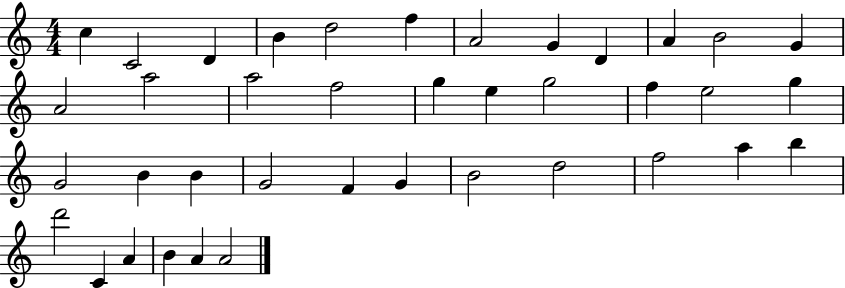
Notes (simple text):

C5/q C4/h D4/q B4/q D5/h F5/q A4/h G4/q D4/q A4/q B4/h G4/q A4/h A5/h A5/h F5/h G5/q E5/q G5/h F5/q E5/h G5/q G4/h B4/q B4/q G4/h F4/q G4/q B4/h D5/h F5/h A5/q B5/q D6/h C4/q A4/q B4/q A4/q A4/h